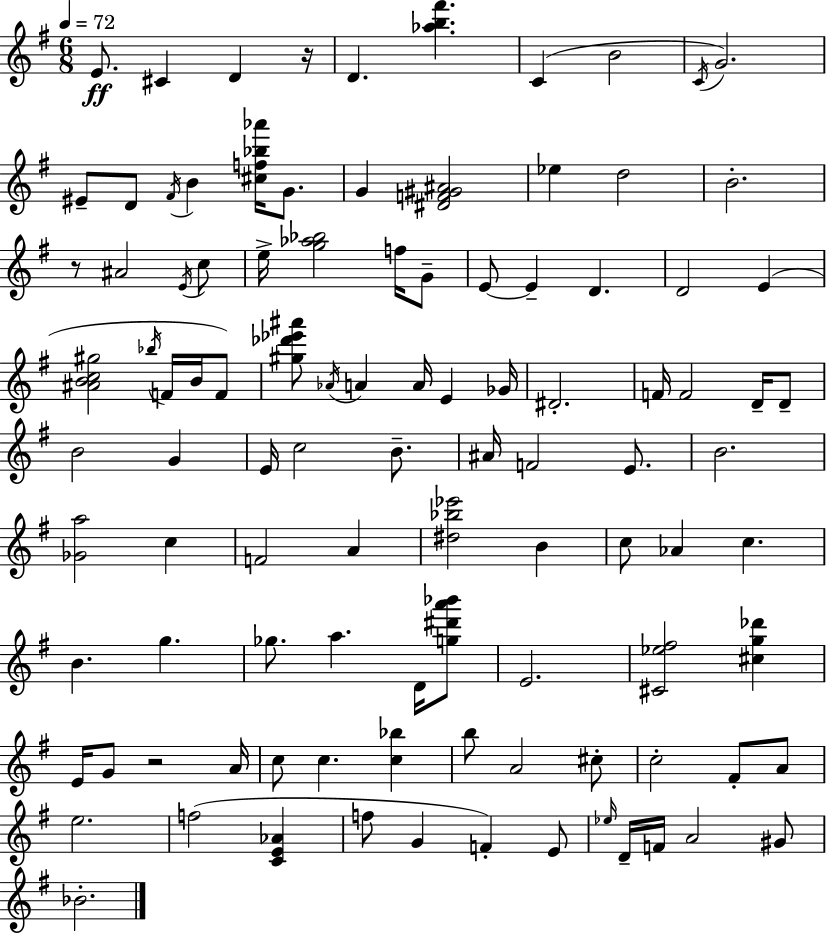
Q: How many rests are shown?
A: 3